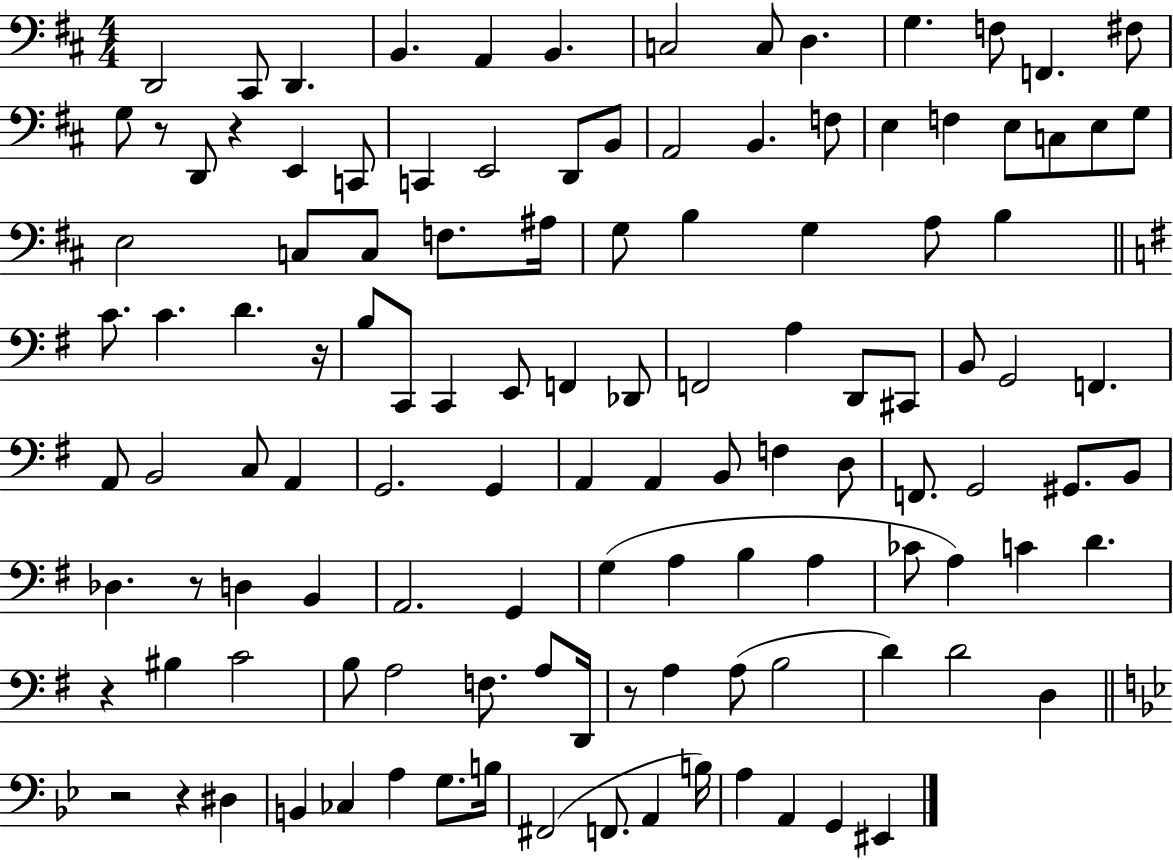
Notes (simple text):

D2/h C#2/e D2/q. B2/q. A2/q B2/q. C3/h C3/e D3/q. G3/q. F3/e F2/q. F#3/e G3/e R/e D2/e R/q E2/q C2/e C2/q E2/h D2/e B2/e A2/h B2/q. F3/e E3/q F3/q E3/e C3/e E3/e G3/e E3/h C3/e C3/e F3/e. A#3/s G3/e B3/q G3/q A3/e B3/q C4/e. C4/q. D4/q. R/s B3/e C2/e C2/q E2/e F2/q Db2/e F2/h A3/q D2/e C#2/e B2/e G2/h F2/q. A2/e B2/h C3/e A2/q G2/h. G2/q A2/q A2/q B2/e F3/q D3/e F2/e. G2/h G#2/e. B2/e Db3/q. R/e D3/q B2/q A2/h. G2/q G3/q A3/q B3/q A3/q Cb4/e A3/q C4/q D4/q. R/q B#3/q C4/h B3/e A3/h F3/e. A3/e D2/s R/e A3/q A3/e B3/h D4/q D4/h D3/q R/h R/q D#3/q B2/q Cb3/q A3/q G3/e. B3/s F#2/h F2/e. A2/q B3/s A3/q A2/q G2/q E#2/q